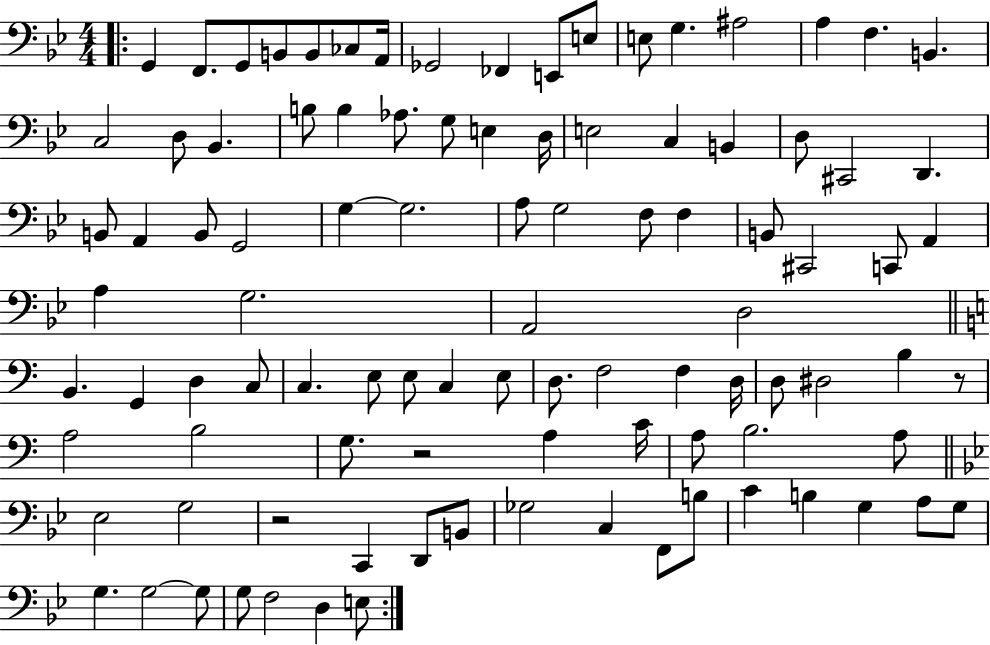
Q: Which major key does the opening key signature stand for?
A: Bb major